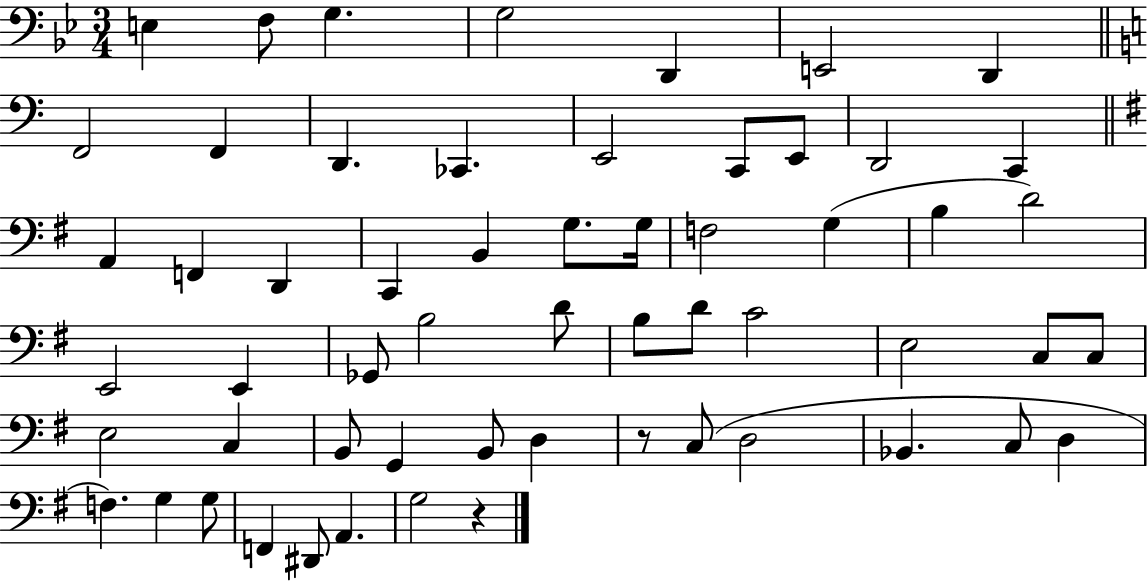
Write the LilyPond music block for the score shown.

{
  \clef bass
  \numericTimeSignature
  \time 3/4
  \key bes \major
  e4 f8 g4. | g2 d,4 | e,2 d,4 | \bar "||" \break \key c \major f,2 f,4 | d,4. ces,4. | e,2 c,8 e,8 | d,2 c,4 | \break \bar "||" \break \key g \major a,4 f,4 d,4 | c,4 b,4 g8. g16 | f2 g4( | b4 d'2) | \break e,2 e,4 | ges,8 b2 d'8 | b8 d'8 c'2 | e2 c8 c8 | \break e2 c4 | b,8 g,4 b,8 d4 | r8 c8( d2 | bes,4. c8 d4 | \break f4.) g4 g8 | f,4 dis,8 a,4. | g2 r4 | \bar "|."
}